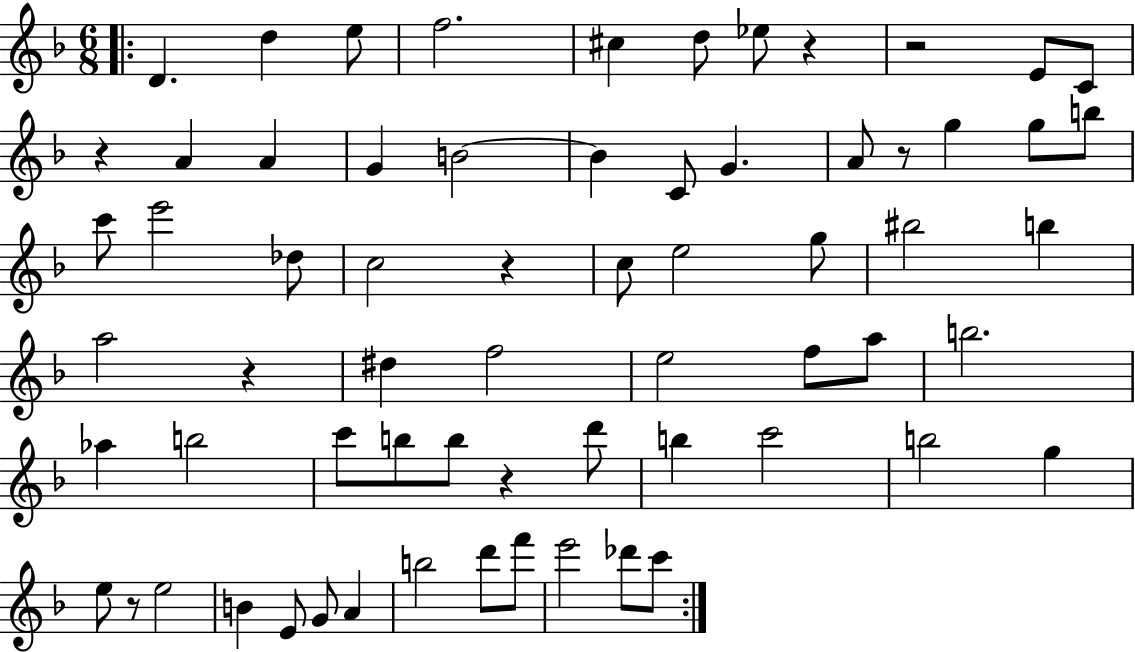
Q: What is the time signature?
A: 6/8